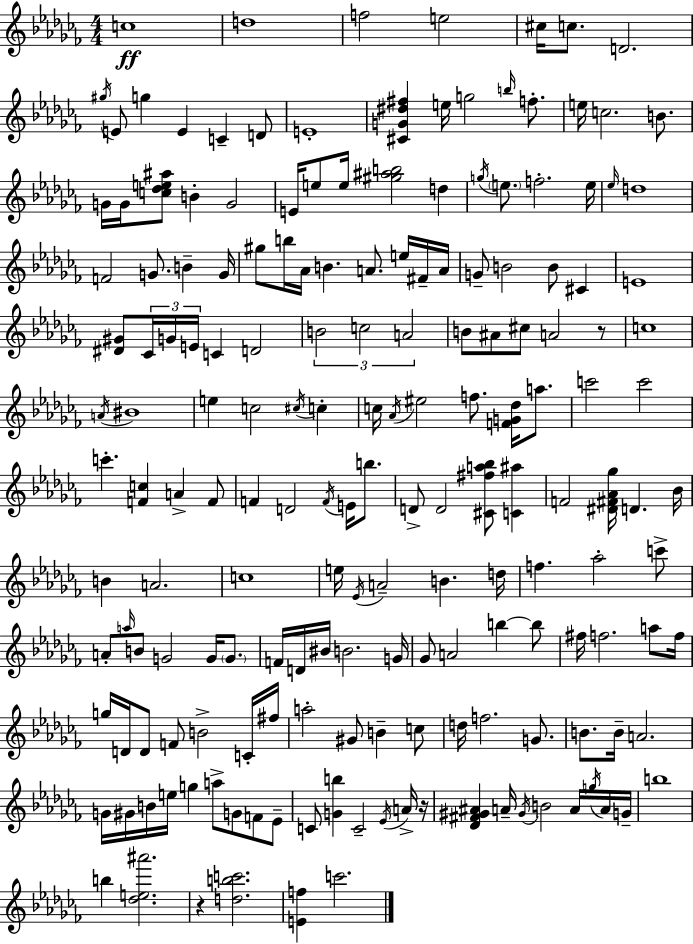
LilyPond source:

{
  \clef treble
  \numericTimeSignature
  \time 4/4
  \key aes \minor
  c''1\ff | d''1 | f''2 e''2 | cis''16 c''8. d'2. | \break \acciaccatura { gis''16 } e'8 g''4 e'4 c'4-- d'8 | e'1-. | <cis' g' dis'' fis''>4 e''16 g''2 \grace { b''16 } f''8.-. | e''16 c''2. b'8. | \break g'16 g'16 <c'' des'' e'' ais''>8 b'4-. g'2 | e'16 e''8 e''16 <gis'' ais'' b''>2 d''4 | \acciaccatura { g''16 } \parenthesize e''8. f''2.-. e''16 | \grace { ees''16 } d''1 | \break f'2 g'8. b'4-- g'16 | gis''8 b''16 aes'16 b'4. a'8. e''16 fis'16-- a'16 | g'8-- b'2 b'8 cis'4 | e'1 | \break <dis' gis'>8 \tuplet 3/2 { ces'16 g'16 e'16 } c'4 d'2 | \tuplet 3/2 { b'2 c''2 a'2 } | b'8 ais'8 cis''8 a'2 r8 | c''1 | \break \acciaccatura { a'16 } bis'1 | e''4 c''2 \acciaccatura { cis''16 } c''4-. | c''16 \acciaccatura { aes'16 } eis''2 f''8. <f' g' des''>16 a''8. | c'''2 c'''2 | \break c'''4.-. <f' c''>4 a'4-> f'8 | f'4 d'2 \acciaccatura { f'16 } e'16 b''8. | d'8-> d'2 <cis' fis'' a'' bes''>8 <c' ais''>4 | f'2 <dis' fis' aes' ges''>16 d'4. bes'16 | \break b'4 a'2. | c''1 | e''16 \acciaccatura { ees'16 } a'2-- b'4. d''16 | f''4. aes''2-. c'''8-> | \break a'8-. \grace { a''16 } b'8 g'2 g'16 \parenthesize g'8. | f'16 d'16 bis'16 b'2. g'16 | ges'8 a'2 b''4~ b''8 | fis''16 f''2. a''8 f''16 | \break g''16 d'16 d'8 f'8 b'2-> c'16-. fis''16 | a''2-. gis'8 b'4-- c''8 | d''16 f''2. g'8. | b'8. b'16-- a'2. | \break g'16 gis'16 b'16 e''16 g''4 a''8-> g'8 f'8 ees'8-- | c'8 <g' b''>4 c'2-- \acciaccatura { ees'16 } a'16-> r16 | <des' fis' gis' ais'>4 a'16-- \acciaccatura { gis'16 } b'2 a'16 \acciaccatura { g''16 } a'16 g'16-- | b''1 | \break b''4 <des'' e'' ais'''>2. | r4 <d'' b'' c'''>2. | <e' f''>4 c'''2. | \bar "|."
}